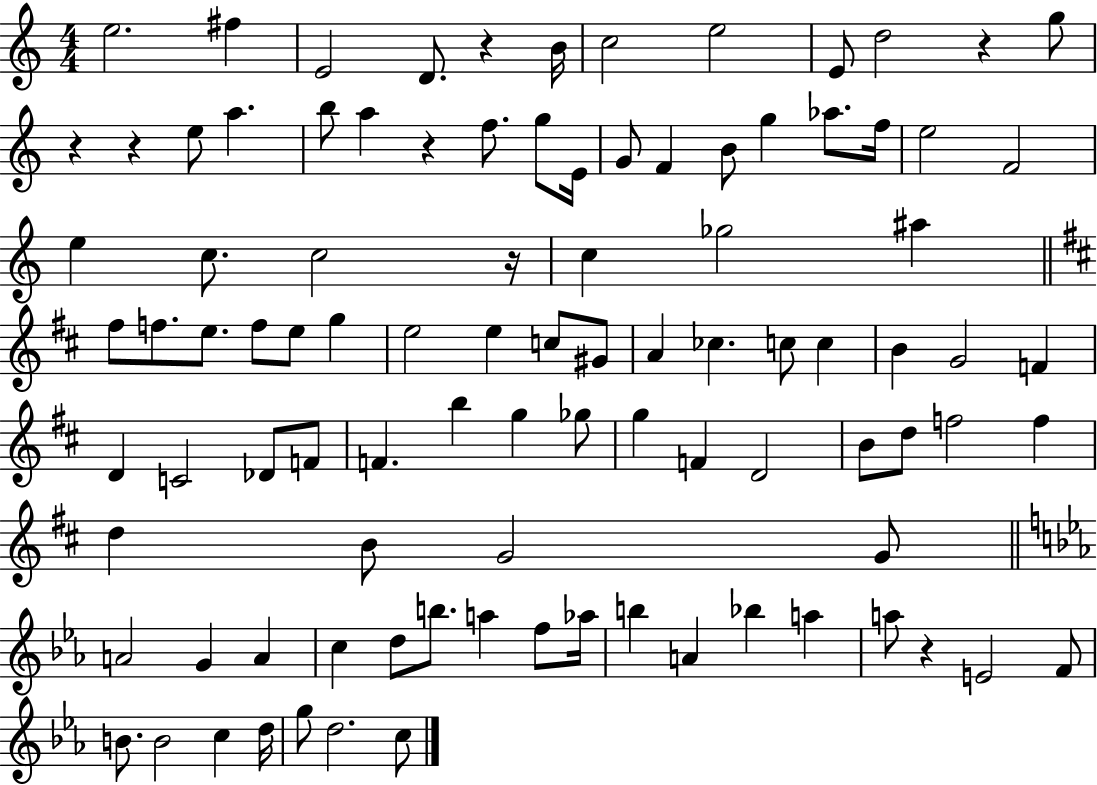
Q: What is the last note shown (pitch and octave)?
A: C5